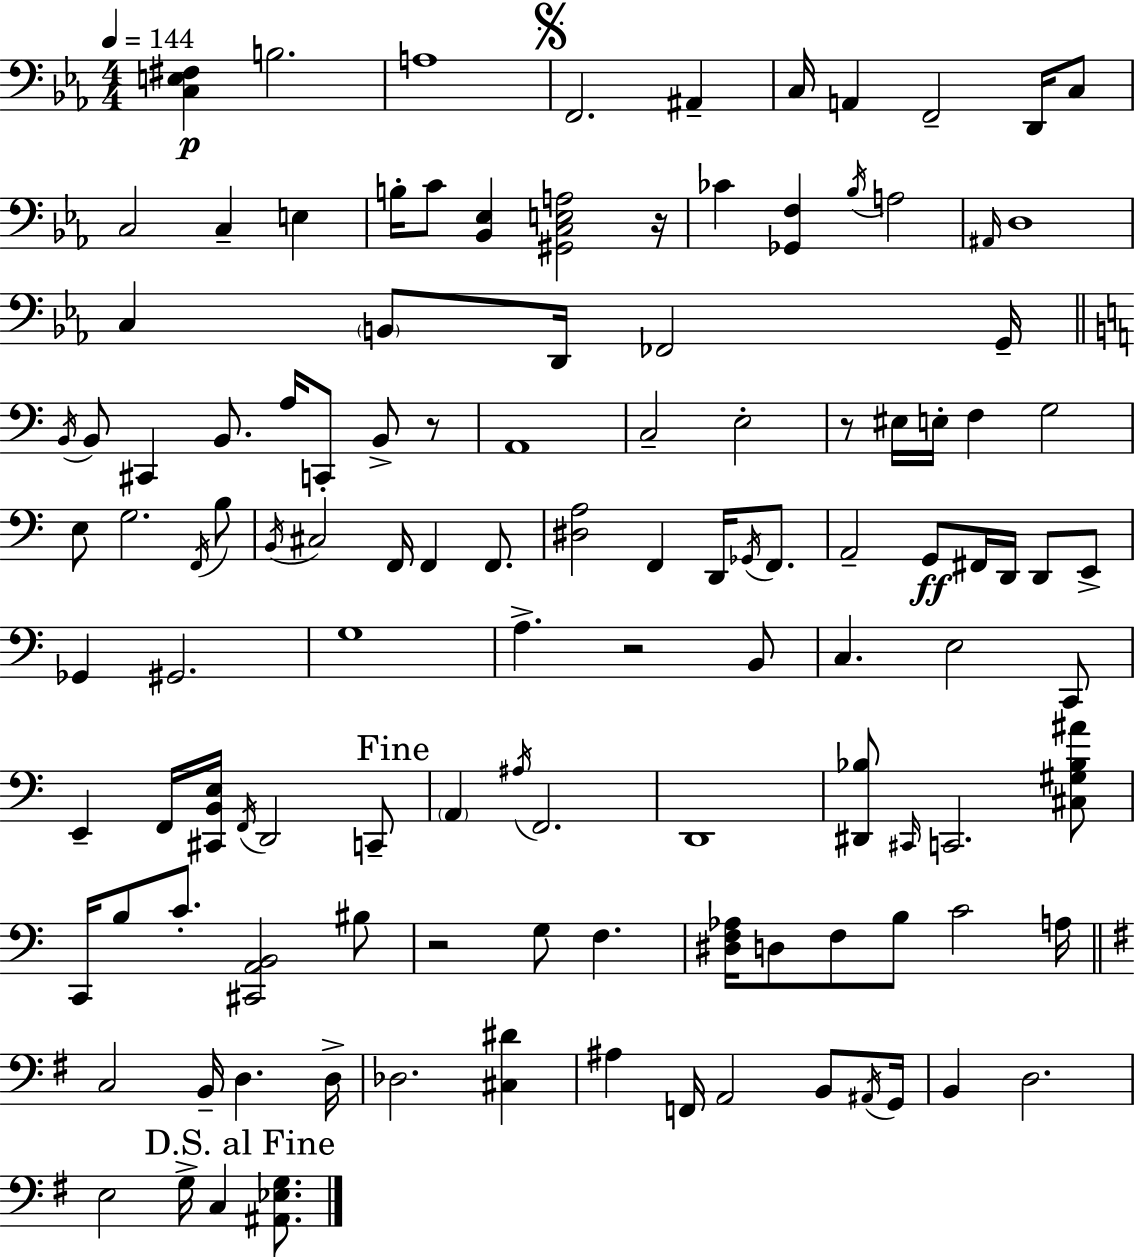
[C3,E3,F#3]/q B3/h. A3/w F2/h. A#2/q C3/s A2/q F2/h D2/s C3/e C3/h C3/q E3/q B3/s C4/e [Bb2,Eb3]/q [G#2,C3,E3,A3]/h R/s Cb4/q [Gb2,F3]/q {Bb3/s} A3/h {A#2/s} D3/w C3/q B2/e D2/s Fb2/h G2/s {B2/s} B2/e C#2/q B2/e. A3/s C2/e B2/e R/e A2/w C3/h E3/h R/e E#3/s E3/s F3/q G3/h E3/e G3/h. {F2/s} B3/e {B2/s} C#3/h F2/s F2/q F2/e. [D#3,A3]/h F2/q D2/s {Gb2/s} F2/e. A2/h G2/e F#2/s D2/s D2/e E2/e Gb2/q G#2/h. G3/w A3/q. R/h B2/e C3/q. E3/h C2/e E2/q F2/s [C#2,B2,E3]/s {F2/s} D2/h C2/e A2/q {A#3/s} F2/h. D2/w [D#2,Bb3]/e {C#2/s} C2/h. [C#3,G#3,Bb3,A#4]/e C2/s B3/e C4/e. [C#2,A2,B2]/h B#3/e R/h G3/e F3/q. [D#3,F3,Ab3]/s D3/e F3/e B3/e C4/h A3/s C3/h B2/s D3/q. D3/s Db3/h. [C#3,D#4]/q A#3/q F2/s A2/h B2/e {A#2/s} G2/s B2/q D3/h. E3/h G3/s C3/q [A#2,Eb3,G3]/e.